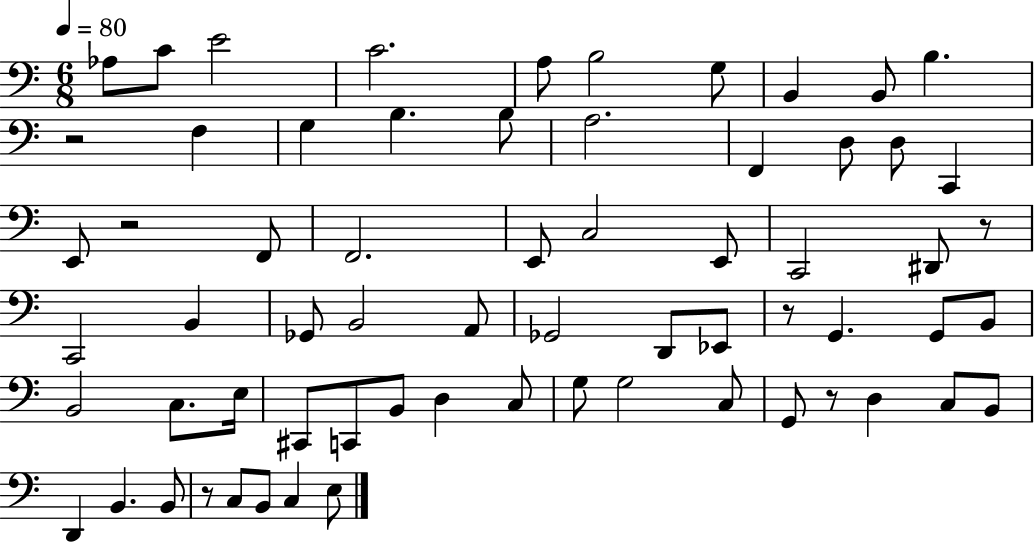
{
  \clef bass
  \numericTimeSignature
  \time 6/8
  \key c \major
  \tempo 4 = 80
  aes8 c'8 e'2 | c'2. | a8 b2 g8 | b,4 b,8 b4. | \break r2 f4 | g4 b4. b8 | a2. | f,4 d8 d8 c,4 | \break e,8 r2 f,8 | f,2. | e,8 c2 e,8 | c,2 dis,8 r8 | \break c,2 b,4 | ges,8 b,2 a,8 | ges,2 d,8 ees,8 | r8 g,4. g,8 b,8 | \break b,2 c8. e16 | cis,8 c,8 b,8 d4 c8 | g8 g2 c8 | g,8 r8 d4 c8 b,8 | \break d,4 b,4. b,8 | r8 c8 b,8 c4 e8 | \bar "|."
}